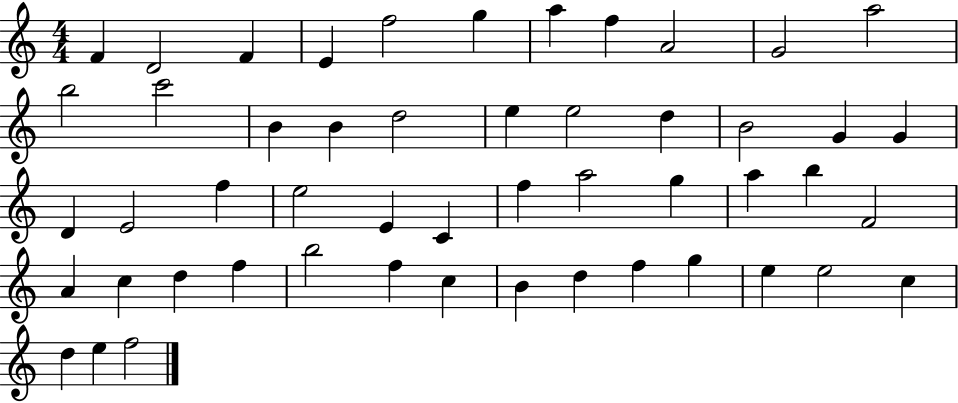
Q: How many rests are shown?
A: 0